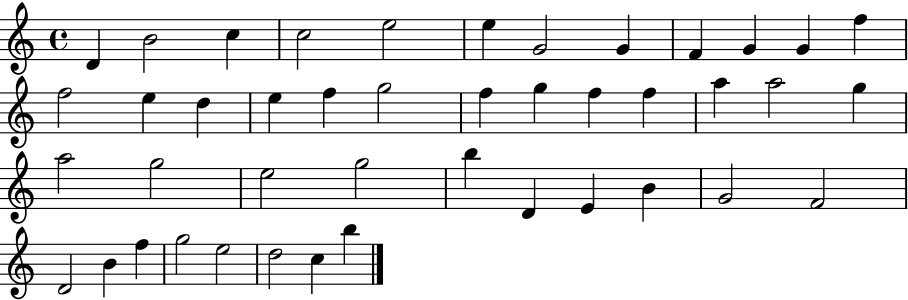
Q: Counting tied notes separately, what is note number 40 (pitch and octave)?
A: E5